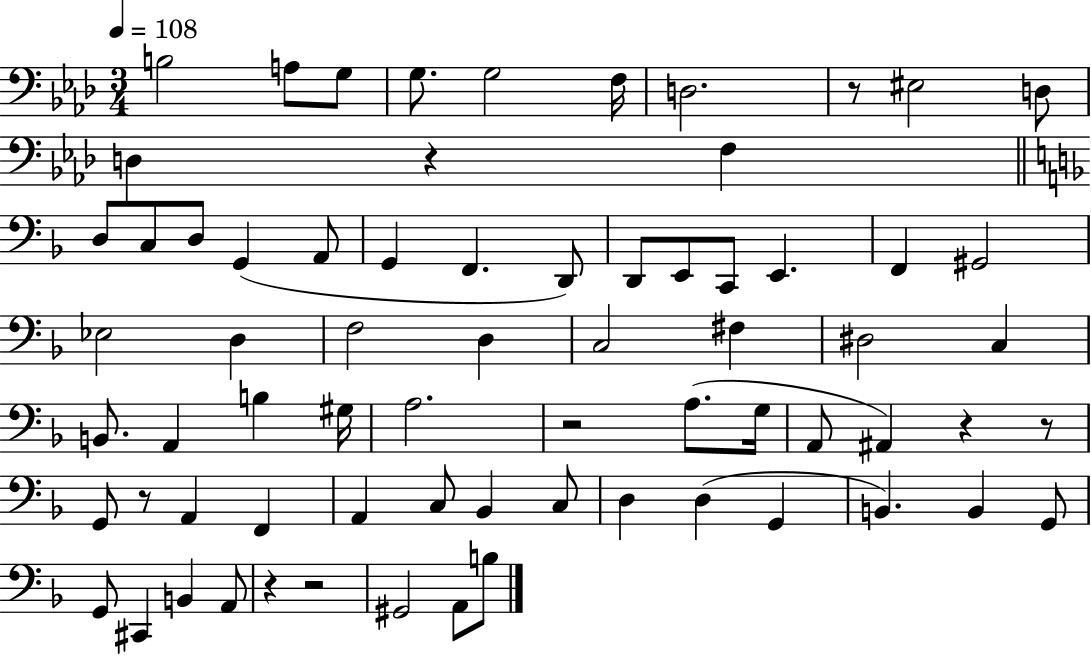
{
  \clef bass
  \numericTimeSignature
  \time 3/4
  \key aes \major
  \tempo 4 = 108
  b2 a8 g8 | g8. g2 f16 | d2. | r8 eis2 d8 | \break d4 r4 f4 | \bar "||" \break \key d \minor d8 c8 d8 g,4( a,8 | g,4 f,4. d,8) | d,8 e,8 c,8 e,4. | f,4 gis,2 | \break ees2 d4 | f2 d4 | c2 fis4 | dis2 c4 | \break b,8. a,4 b4 gis16 | a2. | r2 a8.( g16 | a,8 ais,4) r4 r8 | \break g,8 r8 a,4 f,4 | a,4 c8 bes,4 c8 | d4 d4( g,4 | b,4.) b,4 g,8 | \break g,8 cis,4 b,4 a,8 | r4 r2 | gis,2 a,8 b8 | \bar "|."
}